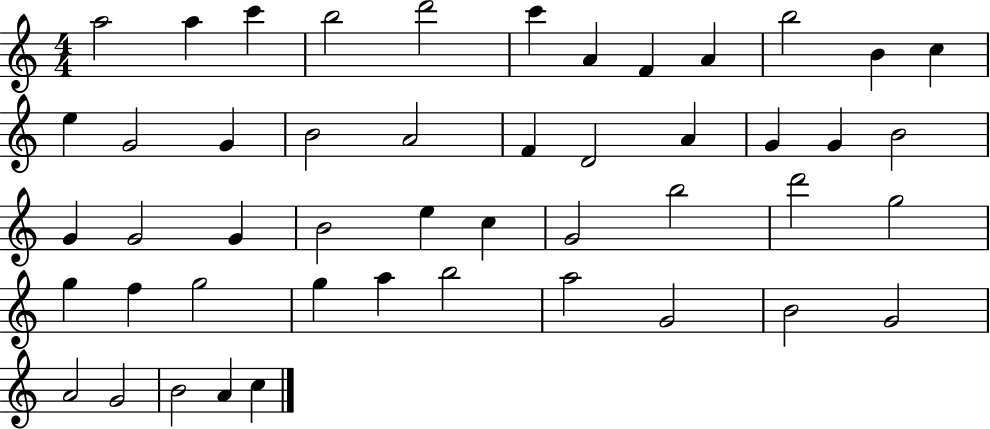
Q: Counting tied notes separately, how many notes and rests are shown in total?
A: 48